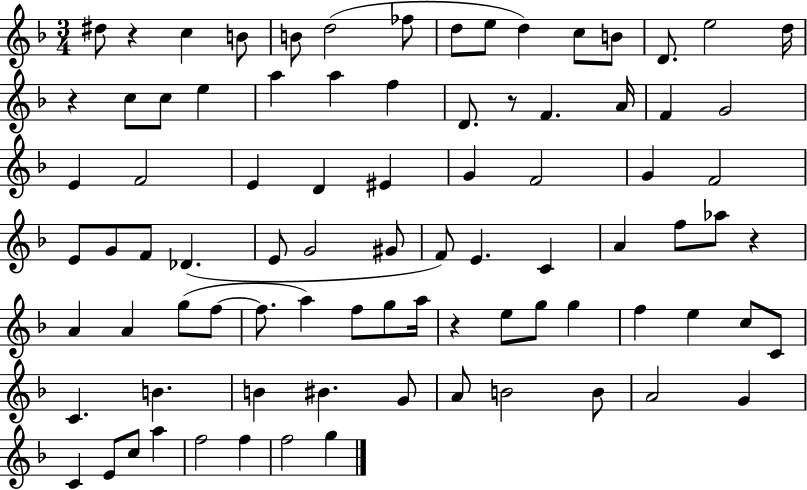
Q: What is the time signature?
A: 3/4